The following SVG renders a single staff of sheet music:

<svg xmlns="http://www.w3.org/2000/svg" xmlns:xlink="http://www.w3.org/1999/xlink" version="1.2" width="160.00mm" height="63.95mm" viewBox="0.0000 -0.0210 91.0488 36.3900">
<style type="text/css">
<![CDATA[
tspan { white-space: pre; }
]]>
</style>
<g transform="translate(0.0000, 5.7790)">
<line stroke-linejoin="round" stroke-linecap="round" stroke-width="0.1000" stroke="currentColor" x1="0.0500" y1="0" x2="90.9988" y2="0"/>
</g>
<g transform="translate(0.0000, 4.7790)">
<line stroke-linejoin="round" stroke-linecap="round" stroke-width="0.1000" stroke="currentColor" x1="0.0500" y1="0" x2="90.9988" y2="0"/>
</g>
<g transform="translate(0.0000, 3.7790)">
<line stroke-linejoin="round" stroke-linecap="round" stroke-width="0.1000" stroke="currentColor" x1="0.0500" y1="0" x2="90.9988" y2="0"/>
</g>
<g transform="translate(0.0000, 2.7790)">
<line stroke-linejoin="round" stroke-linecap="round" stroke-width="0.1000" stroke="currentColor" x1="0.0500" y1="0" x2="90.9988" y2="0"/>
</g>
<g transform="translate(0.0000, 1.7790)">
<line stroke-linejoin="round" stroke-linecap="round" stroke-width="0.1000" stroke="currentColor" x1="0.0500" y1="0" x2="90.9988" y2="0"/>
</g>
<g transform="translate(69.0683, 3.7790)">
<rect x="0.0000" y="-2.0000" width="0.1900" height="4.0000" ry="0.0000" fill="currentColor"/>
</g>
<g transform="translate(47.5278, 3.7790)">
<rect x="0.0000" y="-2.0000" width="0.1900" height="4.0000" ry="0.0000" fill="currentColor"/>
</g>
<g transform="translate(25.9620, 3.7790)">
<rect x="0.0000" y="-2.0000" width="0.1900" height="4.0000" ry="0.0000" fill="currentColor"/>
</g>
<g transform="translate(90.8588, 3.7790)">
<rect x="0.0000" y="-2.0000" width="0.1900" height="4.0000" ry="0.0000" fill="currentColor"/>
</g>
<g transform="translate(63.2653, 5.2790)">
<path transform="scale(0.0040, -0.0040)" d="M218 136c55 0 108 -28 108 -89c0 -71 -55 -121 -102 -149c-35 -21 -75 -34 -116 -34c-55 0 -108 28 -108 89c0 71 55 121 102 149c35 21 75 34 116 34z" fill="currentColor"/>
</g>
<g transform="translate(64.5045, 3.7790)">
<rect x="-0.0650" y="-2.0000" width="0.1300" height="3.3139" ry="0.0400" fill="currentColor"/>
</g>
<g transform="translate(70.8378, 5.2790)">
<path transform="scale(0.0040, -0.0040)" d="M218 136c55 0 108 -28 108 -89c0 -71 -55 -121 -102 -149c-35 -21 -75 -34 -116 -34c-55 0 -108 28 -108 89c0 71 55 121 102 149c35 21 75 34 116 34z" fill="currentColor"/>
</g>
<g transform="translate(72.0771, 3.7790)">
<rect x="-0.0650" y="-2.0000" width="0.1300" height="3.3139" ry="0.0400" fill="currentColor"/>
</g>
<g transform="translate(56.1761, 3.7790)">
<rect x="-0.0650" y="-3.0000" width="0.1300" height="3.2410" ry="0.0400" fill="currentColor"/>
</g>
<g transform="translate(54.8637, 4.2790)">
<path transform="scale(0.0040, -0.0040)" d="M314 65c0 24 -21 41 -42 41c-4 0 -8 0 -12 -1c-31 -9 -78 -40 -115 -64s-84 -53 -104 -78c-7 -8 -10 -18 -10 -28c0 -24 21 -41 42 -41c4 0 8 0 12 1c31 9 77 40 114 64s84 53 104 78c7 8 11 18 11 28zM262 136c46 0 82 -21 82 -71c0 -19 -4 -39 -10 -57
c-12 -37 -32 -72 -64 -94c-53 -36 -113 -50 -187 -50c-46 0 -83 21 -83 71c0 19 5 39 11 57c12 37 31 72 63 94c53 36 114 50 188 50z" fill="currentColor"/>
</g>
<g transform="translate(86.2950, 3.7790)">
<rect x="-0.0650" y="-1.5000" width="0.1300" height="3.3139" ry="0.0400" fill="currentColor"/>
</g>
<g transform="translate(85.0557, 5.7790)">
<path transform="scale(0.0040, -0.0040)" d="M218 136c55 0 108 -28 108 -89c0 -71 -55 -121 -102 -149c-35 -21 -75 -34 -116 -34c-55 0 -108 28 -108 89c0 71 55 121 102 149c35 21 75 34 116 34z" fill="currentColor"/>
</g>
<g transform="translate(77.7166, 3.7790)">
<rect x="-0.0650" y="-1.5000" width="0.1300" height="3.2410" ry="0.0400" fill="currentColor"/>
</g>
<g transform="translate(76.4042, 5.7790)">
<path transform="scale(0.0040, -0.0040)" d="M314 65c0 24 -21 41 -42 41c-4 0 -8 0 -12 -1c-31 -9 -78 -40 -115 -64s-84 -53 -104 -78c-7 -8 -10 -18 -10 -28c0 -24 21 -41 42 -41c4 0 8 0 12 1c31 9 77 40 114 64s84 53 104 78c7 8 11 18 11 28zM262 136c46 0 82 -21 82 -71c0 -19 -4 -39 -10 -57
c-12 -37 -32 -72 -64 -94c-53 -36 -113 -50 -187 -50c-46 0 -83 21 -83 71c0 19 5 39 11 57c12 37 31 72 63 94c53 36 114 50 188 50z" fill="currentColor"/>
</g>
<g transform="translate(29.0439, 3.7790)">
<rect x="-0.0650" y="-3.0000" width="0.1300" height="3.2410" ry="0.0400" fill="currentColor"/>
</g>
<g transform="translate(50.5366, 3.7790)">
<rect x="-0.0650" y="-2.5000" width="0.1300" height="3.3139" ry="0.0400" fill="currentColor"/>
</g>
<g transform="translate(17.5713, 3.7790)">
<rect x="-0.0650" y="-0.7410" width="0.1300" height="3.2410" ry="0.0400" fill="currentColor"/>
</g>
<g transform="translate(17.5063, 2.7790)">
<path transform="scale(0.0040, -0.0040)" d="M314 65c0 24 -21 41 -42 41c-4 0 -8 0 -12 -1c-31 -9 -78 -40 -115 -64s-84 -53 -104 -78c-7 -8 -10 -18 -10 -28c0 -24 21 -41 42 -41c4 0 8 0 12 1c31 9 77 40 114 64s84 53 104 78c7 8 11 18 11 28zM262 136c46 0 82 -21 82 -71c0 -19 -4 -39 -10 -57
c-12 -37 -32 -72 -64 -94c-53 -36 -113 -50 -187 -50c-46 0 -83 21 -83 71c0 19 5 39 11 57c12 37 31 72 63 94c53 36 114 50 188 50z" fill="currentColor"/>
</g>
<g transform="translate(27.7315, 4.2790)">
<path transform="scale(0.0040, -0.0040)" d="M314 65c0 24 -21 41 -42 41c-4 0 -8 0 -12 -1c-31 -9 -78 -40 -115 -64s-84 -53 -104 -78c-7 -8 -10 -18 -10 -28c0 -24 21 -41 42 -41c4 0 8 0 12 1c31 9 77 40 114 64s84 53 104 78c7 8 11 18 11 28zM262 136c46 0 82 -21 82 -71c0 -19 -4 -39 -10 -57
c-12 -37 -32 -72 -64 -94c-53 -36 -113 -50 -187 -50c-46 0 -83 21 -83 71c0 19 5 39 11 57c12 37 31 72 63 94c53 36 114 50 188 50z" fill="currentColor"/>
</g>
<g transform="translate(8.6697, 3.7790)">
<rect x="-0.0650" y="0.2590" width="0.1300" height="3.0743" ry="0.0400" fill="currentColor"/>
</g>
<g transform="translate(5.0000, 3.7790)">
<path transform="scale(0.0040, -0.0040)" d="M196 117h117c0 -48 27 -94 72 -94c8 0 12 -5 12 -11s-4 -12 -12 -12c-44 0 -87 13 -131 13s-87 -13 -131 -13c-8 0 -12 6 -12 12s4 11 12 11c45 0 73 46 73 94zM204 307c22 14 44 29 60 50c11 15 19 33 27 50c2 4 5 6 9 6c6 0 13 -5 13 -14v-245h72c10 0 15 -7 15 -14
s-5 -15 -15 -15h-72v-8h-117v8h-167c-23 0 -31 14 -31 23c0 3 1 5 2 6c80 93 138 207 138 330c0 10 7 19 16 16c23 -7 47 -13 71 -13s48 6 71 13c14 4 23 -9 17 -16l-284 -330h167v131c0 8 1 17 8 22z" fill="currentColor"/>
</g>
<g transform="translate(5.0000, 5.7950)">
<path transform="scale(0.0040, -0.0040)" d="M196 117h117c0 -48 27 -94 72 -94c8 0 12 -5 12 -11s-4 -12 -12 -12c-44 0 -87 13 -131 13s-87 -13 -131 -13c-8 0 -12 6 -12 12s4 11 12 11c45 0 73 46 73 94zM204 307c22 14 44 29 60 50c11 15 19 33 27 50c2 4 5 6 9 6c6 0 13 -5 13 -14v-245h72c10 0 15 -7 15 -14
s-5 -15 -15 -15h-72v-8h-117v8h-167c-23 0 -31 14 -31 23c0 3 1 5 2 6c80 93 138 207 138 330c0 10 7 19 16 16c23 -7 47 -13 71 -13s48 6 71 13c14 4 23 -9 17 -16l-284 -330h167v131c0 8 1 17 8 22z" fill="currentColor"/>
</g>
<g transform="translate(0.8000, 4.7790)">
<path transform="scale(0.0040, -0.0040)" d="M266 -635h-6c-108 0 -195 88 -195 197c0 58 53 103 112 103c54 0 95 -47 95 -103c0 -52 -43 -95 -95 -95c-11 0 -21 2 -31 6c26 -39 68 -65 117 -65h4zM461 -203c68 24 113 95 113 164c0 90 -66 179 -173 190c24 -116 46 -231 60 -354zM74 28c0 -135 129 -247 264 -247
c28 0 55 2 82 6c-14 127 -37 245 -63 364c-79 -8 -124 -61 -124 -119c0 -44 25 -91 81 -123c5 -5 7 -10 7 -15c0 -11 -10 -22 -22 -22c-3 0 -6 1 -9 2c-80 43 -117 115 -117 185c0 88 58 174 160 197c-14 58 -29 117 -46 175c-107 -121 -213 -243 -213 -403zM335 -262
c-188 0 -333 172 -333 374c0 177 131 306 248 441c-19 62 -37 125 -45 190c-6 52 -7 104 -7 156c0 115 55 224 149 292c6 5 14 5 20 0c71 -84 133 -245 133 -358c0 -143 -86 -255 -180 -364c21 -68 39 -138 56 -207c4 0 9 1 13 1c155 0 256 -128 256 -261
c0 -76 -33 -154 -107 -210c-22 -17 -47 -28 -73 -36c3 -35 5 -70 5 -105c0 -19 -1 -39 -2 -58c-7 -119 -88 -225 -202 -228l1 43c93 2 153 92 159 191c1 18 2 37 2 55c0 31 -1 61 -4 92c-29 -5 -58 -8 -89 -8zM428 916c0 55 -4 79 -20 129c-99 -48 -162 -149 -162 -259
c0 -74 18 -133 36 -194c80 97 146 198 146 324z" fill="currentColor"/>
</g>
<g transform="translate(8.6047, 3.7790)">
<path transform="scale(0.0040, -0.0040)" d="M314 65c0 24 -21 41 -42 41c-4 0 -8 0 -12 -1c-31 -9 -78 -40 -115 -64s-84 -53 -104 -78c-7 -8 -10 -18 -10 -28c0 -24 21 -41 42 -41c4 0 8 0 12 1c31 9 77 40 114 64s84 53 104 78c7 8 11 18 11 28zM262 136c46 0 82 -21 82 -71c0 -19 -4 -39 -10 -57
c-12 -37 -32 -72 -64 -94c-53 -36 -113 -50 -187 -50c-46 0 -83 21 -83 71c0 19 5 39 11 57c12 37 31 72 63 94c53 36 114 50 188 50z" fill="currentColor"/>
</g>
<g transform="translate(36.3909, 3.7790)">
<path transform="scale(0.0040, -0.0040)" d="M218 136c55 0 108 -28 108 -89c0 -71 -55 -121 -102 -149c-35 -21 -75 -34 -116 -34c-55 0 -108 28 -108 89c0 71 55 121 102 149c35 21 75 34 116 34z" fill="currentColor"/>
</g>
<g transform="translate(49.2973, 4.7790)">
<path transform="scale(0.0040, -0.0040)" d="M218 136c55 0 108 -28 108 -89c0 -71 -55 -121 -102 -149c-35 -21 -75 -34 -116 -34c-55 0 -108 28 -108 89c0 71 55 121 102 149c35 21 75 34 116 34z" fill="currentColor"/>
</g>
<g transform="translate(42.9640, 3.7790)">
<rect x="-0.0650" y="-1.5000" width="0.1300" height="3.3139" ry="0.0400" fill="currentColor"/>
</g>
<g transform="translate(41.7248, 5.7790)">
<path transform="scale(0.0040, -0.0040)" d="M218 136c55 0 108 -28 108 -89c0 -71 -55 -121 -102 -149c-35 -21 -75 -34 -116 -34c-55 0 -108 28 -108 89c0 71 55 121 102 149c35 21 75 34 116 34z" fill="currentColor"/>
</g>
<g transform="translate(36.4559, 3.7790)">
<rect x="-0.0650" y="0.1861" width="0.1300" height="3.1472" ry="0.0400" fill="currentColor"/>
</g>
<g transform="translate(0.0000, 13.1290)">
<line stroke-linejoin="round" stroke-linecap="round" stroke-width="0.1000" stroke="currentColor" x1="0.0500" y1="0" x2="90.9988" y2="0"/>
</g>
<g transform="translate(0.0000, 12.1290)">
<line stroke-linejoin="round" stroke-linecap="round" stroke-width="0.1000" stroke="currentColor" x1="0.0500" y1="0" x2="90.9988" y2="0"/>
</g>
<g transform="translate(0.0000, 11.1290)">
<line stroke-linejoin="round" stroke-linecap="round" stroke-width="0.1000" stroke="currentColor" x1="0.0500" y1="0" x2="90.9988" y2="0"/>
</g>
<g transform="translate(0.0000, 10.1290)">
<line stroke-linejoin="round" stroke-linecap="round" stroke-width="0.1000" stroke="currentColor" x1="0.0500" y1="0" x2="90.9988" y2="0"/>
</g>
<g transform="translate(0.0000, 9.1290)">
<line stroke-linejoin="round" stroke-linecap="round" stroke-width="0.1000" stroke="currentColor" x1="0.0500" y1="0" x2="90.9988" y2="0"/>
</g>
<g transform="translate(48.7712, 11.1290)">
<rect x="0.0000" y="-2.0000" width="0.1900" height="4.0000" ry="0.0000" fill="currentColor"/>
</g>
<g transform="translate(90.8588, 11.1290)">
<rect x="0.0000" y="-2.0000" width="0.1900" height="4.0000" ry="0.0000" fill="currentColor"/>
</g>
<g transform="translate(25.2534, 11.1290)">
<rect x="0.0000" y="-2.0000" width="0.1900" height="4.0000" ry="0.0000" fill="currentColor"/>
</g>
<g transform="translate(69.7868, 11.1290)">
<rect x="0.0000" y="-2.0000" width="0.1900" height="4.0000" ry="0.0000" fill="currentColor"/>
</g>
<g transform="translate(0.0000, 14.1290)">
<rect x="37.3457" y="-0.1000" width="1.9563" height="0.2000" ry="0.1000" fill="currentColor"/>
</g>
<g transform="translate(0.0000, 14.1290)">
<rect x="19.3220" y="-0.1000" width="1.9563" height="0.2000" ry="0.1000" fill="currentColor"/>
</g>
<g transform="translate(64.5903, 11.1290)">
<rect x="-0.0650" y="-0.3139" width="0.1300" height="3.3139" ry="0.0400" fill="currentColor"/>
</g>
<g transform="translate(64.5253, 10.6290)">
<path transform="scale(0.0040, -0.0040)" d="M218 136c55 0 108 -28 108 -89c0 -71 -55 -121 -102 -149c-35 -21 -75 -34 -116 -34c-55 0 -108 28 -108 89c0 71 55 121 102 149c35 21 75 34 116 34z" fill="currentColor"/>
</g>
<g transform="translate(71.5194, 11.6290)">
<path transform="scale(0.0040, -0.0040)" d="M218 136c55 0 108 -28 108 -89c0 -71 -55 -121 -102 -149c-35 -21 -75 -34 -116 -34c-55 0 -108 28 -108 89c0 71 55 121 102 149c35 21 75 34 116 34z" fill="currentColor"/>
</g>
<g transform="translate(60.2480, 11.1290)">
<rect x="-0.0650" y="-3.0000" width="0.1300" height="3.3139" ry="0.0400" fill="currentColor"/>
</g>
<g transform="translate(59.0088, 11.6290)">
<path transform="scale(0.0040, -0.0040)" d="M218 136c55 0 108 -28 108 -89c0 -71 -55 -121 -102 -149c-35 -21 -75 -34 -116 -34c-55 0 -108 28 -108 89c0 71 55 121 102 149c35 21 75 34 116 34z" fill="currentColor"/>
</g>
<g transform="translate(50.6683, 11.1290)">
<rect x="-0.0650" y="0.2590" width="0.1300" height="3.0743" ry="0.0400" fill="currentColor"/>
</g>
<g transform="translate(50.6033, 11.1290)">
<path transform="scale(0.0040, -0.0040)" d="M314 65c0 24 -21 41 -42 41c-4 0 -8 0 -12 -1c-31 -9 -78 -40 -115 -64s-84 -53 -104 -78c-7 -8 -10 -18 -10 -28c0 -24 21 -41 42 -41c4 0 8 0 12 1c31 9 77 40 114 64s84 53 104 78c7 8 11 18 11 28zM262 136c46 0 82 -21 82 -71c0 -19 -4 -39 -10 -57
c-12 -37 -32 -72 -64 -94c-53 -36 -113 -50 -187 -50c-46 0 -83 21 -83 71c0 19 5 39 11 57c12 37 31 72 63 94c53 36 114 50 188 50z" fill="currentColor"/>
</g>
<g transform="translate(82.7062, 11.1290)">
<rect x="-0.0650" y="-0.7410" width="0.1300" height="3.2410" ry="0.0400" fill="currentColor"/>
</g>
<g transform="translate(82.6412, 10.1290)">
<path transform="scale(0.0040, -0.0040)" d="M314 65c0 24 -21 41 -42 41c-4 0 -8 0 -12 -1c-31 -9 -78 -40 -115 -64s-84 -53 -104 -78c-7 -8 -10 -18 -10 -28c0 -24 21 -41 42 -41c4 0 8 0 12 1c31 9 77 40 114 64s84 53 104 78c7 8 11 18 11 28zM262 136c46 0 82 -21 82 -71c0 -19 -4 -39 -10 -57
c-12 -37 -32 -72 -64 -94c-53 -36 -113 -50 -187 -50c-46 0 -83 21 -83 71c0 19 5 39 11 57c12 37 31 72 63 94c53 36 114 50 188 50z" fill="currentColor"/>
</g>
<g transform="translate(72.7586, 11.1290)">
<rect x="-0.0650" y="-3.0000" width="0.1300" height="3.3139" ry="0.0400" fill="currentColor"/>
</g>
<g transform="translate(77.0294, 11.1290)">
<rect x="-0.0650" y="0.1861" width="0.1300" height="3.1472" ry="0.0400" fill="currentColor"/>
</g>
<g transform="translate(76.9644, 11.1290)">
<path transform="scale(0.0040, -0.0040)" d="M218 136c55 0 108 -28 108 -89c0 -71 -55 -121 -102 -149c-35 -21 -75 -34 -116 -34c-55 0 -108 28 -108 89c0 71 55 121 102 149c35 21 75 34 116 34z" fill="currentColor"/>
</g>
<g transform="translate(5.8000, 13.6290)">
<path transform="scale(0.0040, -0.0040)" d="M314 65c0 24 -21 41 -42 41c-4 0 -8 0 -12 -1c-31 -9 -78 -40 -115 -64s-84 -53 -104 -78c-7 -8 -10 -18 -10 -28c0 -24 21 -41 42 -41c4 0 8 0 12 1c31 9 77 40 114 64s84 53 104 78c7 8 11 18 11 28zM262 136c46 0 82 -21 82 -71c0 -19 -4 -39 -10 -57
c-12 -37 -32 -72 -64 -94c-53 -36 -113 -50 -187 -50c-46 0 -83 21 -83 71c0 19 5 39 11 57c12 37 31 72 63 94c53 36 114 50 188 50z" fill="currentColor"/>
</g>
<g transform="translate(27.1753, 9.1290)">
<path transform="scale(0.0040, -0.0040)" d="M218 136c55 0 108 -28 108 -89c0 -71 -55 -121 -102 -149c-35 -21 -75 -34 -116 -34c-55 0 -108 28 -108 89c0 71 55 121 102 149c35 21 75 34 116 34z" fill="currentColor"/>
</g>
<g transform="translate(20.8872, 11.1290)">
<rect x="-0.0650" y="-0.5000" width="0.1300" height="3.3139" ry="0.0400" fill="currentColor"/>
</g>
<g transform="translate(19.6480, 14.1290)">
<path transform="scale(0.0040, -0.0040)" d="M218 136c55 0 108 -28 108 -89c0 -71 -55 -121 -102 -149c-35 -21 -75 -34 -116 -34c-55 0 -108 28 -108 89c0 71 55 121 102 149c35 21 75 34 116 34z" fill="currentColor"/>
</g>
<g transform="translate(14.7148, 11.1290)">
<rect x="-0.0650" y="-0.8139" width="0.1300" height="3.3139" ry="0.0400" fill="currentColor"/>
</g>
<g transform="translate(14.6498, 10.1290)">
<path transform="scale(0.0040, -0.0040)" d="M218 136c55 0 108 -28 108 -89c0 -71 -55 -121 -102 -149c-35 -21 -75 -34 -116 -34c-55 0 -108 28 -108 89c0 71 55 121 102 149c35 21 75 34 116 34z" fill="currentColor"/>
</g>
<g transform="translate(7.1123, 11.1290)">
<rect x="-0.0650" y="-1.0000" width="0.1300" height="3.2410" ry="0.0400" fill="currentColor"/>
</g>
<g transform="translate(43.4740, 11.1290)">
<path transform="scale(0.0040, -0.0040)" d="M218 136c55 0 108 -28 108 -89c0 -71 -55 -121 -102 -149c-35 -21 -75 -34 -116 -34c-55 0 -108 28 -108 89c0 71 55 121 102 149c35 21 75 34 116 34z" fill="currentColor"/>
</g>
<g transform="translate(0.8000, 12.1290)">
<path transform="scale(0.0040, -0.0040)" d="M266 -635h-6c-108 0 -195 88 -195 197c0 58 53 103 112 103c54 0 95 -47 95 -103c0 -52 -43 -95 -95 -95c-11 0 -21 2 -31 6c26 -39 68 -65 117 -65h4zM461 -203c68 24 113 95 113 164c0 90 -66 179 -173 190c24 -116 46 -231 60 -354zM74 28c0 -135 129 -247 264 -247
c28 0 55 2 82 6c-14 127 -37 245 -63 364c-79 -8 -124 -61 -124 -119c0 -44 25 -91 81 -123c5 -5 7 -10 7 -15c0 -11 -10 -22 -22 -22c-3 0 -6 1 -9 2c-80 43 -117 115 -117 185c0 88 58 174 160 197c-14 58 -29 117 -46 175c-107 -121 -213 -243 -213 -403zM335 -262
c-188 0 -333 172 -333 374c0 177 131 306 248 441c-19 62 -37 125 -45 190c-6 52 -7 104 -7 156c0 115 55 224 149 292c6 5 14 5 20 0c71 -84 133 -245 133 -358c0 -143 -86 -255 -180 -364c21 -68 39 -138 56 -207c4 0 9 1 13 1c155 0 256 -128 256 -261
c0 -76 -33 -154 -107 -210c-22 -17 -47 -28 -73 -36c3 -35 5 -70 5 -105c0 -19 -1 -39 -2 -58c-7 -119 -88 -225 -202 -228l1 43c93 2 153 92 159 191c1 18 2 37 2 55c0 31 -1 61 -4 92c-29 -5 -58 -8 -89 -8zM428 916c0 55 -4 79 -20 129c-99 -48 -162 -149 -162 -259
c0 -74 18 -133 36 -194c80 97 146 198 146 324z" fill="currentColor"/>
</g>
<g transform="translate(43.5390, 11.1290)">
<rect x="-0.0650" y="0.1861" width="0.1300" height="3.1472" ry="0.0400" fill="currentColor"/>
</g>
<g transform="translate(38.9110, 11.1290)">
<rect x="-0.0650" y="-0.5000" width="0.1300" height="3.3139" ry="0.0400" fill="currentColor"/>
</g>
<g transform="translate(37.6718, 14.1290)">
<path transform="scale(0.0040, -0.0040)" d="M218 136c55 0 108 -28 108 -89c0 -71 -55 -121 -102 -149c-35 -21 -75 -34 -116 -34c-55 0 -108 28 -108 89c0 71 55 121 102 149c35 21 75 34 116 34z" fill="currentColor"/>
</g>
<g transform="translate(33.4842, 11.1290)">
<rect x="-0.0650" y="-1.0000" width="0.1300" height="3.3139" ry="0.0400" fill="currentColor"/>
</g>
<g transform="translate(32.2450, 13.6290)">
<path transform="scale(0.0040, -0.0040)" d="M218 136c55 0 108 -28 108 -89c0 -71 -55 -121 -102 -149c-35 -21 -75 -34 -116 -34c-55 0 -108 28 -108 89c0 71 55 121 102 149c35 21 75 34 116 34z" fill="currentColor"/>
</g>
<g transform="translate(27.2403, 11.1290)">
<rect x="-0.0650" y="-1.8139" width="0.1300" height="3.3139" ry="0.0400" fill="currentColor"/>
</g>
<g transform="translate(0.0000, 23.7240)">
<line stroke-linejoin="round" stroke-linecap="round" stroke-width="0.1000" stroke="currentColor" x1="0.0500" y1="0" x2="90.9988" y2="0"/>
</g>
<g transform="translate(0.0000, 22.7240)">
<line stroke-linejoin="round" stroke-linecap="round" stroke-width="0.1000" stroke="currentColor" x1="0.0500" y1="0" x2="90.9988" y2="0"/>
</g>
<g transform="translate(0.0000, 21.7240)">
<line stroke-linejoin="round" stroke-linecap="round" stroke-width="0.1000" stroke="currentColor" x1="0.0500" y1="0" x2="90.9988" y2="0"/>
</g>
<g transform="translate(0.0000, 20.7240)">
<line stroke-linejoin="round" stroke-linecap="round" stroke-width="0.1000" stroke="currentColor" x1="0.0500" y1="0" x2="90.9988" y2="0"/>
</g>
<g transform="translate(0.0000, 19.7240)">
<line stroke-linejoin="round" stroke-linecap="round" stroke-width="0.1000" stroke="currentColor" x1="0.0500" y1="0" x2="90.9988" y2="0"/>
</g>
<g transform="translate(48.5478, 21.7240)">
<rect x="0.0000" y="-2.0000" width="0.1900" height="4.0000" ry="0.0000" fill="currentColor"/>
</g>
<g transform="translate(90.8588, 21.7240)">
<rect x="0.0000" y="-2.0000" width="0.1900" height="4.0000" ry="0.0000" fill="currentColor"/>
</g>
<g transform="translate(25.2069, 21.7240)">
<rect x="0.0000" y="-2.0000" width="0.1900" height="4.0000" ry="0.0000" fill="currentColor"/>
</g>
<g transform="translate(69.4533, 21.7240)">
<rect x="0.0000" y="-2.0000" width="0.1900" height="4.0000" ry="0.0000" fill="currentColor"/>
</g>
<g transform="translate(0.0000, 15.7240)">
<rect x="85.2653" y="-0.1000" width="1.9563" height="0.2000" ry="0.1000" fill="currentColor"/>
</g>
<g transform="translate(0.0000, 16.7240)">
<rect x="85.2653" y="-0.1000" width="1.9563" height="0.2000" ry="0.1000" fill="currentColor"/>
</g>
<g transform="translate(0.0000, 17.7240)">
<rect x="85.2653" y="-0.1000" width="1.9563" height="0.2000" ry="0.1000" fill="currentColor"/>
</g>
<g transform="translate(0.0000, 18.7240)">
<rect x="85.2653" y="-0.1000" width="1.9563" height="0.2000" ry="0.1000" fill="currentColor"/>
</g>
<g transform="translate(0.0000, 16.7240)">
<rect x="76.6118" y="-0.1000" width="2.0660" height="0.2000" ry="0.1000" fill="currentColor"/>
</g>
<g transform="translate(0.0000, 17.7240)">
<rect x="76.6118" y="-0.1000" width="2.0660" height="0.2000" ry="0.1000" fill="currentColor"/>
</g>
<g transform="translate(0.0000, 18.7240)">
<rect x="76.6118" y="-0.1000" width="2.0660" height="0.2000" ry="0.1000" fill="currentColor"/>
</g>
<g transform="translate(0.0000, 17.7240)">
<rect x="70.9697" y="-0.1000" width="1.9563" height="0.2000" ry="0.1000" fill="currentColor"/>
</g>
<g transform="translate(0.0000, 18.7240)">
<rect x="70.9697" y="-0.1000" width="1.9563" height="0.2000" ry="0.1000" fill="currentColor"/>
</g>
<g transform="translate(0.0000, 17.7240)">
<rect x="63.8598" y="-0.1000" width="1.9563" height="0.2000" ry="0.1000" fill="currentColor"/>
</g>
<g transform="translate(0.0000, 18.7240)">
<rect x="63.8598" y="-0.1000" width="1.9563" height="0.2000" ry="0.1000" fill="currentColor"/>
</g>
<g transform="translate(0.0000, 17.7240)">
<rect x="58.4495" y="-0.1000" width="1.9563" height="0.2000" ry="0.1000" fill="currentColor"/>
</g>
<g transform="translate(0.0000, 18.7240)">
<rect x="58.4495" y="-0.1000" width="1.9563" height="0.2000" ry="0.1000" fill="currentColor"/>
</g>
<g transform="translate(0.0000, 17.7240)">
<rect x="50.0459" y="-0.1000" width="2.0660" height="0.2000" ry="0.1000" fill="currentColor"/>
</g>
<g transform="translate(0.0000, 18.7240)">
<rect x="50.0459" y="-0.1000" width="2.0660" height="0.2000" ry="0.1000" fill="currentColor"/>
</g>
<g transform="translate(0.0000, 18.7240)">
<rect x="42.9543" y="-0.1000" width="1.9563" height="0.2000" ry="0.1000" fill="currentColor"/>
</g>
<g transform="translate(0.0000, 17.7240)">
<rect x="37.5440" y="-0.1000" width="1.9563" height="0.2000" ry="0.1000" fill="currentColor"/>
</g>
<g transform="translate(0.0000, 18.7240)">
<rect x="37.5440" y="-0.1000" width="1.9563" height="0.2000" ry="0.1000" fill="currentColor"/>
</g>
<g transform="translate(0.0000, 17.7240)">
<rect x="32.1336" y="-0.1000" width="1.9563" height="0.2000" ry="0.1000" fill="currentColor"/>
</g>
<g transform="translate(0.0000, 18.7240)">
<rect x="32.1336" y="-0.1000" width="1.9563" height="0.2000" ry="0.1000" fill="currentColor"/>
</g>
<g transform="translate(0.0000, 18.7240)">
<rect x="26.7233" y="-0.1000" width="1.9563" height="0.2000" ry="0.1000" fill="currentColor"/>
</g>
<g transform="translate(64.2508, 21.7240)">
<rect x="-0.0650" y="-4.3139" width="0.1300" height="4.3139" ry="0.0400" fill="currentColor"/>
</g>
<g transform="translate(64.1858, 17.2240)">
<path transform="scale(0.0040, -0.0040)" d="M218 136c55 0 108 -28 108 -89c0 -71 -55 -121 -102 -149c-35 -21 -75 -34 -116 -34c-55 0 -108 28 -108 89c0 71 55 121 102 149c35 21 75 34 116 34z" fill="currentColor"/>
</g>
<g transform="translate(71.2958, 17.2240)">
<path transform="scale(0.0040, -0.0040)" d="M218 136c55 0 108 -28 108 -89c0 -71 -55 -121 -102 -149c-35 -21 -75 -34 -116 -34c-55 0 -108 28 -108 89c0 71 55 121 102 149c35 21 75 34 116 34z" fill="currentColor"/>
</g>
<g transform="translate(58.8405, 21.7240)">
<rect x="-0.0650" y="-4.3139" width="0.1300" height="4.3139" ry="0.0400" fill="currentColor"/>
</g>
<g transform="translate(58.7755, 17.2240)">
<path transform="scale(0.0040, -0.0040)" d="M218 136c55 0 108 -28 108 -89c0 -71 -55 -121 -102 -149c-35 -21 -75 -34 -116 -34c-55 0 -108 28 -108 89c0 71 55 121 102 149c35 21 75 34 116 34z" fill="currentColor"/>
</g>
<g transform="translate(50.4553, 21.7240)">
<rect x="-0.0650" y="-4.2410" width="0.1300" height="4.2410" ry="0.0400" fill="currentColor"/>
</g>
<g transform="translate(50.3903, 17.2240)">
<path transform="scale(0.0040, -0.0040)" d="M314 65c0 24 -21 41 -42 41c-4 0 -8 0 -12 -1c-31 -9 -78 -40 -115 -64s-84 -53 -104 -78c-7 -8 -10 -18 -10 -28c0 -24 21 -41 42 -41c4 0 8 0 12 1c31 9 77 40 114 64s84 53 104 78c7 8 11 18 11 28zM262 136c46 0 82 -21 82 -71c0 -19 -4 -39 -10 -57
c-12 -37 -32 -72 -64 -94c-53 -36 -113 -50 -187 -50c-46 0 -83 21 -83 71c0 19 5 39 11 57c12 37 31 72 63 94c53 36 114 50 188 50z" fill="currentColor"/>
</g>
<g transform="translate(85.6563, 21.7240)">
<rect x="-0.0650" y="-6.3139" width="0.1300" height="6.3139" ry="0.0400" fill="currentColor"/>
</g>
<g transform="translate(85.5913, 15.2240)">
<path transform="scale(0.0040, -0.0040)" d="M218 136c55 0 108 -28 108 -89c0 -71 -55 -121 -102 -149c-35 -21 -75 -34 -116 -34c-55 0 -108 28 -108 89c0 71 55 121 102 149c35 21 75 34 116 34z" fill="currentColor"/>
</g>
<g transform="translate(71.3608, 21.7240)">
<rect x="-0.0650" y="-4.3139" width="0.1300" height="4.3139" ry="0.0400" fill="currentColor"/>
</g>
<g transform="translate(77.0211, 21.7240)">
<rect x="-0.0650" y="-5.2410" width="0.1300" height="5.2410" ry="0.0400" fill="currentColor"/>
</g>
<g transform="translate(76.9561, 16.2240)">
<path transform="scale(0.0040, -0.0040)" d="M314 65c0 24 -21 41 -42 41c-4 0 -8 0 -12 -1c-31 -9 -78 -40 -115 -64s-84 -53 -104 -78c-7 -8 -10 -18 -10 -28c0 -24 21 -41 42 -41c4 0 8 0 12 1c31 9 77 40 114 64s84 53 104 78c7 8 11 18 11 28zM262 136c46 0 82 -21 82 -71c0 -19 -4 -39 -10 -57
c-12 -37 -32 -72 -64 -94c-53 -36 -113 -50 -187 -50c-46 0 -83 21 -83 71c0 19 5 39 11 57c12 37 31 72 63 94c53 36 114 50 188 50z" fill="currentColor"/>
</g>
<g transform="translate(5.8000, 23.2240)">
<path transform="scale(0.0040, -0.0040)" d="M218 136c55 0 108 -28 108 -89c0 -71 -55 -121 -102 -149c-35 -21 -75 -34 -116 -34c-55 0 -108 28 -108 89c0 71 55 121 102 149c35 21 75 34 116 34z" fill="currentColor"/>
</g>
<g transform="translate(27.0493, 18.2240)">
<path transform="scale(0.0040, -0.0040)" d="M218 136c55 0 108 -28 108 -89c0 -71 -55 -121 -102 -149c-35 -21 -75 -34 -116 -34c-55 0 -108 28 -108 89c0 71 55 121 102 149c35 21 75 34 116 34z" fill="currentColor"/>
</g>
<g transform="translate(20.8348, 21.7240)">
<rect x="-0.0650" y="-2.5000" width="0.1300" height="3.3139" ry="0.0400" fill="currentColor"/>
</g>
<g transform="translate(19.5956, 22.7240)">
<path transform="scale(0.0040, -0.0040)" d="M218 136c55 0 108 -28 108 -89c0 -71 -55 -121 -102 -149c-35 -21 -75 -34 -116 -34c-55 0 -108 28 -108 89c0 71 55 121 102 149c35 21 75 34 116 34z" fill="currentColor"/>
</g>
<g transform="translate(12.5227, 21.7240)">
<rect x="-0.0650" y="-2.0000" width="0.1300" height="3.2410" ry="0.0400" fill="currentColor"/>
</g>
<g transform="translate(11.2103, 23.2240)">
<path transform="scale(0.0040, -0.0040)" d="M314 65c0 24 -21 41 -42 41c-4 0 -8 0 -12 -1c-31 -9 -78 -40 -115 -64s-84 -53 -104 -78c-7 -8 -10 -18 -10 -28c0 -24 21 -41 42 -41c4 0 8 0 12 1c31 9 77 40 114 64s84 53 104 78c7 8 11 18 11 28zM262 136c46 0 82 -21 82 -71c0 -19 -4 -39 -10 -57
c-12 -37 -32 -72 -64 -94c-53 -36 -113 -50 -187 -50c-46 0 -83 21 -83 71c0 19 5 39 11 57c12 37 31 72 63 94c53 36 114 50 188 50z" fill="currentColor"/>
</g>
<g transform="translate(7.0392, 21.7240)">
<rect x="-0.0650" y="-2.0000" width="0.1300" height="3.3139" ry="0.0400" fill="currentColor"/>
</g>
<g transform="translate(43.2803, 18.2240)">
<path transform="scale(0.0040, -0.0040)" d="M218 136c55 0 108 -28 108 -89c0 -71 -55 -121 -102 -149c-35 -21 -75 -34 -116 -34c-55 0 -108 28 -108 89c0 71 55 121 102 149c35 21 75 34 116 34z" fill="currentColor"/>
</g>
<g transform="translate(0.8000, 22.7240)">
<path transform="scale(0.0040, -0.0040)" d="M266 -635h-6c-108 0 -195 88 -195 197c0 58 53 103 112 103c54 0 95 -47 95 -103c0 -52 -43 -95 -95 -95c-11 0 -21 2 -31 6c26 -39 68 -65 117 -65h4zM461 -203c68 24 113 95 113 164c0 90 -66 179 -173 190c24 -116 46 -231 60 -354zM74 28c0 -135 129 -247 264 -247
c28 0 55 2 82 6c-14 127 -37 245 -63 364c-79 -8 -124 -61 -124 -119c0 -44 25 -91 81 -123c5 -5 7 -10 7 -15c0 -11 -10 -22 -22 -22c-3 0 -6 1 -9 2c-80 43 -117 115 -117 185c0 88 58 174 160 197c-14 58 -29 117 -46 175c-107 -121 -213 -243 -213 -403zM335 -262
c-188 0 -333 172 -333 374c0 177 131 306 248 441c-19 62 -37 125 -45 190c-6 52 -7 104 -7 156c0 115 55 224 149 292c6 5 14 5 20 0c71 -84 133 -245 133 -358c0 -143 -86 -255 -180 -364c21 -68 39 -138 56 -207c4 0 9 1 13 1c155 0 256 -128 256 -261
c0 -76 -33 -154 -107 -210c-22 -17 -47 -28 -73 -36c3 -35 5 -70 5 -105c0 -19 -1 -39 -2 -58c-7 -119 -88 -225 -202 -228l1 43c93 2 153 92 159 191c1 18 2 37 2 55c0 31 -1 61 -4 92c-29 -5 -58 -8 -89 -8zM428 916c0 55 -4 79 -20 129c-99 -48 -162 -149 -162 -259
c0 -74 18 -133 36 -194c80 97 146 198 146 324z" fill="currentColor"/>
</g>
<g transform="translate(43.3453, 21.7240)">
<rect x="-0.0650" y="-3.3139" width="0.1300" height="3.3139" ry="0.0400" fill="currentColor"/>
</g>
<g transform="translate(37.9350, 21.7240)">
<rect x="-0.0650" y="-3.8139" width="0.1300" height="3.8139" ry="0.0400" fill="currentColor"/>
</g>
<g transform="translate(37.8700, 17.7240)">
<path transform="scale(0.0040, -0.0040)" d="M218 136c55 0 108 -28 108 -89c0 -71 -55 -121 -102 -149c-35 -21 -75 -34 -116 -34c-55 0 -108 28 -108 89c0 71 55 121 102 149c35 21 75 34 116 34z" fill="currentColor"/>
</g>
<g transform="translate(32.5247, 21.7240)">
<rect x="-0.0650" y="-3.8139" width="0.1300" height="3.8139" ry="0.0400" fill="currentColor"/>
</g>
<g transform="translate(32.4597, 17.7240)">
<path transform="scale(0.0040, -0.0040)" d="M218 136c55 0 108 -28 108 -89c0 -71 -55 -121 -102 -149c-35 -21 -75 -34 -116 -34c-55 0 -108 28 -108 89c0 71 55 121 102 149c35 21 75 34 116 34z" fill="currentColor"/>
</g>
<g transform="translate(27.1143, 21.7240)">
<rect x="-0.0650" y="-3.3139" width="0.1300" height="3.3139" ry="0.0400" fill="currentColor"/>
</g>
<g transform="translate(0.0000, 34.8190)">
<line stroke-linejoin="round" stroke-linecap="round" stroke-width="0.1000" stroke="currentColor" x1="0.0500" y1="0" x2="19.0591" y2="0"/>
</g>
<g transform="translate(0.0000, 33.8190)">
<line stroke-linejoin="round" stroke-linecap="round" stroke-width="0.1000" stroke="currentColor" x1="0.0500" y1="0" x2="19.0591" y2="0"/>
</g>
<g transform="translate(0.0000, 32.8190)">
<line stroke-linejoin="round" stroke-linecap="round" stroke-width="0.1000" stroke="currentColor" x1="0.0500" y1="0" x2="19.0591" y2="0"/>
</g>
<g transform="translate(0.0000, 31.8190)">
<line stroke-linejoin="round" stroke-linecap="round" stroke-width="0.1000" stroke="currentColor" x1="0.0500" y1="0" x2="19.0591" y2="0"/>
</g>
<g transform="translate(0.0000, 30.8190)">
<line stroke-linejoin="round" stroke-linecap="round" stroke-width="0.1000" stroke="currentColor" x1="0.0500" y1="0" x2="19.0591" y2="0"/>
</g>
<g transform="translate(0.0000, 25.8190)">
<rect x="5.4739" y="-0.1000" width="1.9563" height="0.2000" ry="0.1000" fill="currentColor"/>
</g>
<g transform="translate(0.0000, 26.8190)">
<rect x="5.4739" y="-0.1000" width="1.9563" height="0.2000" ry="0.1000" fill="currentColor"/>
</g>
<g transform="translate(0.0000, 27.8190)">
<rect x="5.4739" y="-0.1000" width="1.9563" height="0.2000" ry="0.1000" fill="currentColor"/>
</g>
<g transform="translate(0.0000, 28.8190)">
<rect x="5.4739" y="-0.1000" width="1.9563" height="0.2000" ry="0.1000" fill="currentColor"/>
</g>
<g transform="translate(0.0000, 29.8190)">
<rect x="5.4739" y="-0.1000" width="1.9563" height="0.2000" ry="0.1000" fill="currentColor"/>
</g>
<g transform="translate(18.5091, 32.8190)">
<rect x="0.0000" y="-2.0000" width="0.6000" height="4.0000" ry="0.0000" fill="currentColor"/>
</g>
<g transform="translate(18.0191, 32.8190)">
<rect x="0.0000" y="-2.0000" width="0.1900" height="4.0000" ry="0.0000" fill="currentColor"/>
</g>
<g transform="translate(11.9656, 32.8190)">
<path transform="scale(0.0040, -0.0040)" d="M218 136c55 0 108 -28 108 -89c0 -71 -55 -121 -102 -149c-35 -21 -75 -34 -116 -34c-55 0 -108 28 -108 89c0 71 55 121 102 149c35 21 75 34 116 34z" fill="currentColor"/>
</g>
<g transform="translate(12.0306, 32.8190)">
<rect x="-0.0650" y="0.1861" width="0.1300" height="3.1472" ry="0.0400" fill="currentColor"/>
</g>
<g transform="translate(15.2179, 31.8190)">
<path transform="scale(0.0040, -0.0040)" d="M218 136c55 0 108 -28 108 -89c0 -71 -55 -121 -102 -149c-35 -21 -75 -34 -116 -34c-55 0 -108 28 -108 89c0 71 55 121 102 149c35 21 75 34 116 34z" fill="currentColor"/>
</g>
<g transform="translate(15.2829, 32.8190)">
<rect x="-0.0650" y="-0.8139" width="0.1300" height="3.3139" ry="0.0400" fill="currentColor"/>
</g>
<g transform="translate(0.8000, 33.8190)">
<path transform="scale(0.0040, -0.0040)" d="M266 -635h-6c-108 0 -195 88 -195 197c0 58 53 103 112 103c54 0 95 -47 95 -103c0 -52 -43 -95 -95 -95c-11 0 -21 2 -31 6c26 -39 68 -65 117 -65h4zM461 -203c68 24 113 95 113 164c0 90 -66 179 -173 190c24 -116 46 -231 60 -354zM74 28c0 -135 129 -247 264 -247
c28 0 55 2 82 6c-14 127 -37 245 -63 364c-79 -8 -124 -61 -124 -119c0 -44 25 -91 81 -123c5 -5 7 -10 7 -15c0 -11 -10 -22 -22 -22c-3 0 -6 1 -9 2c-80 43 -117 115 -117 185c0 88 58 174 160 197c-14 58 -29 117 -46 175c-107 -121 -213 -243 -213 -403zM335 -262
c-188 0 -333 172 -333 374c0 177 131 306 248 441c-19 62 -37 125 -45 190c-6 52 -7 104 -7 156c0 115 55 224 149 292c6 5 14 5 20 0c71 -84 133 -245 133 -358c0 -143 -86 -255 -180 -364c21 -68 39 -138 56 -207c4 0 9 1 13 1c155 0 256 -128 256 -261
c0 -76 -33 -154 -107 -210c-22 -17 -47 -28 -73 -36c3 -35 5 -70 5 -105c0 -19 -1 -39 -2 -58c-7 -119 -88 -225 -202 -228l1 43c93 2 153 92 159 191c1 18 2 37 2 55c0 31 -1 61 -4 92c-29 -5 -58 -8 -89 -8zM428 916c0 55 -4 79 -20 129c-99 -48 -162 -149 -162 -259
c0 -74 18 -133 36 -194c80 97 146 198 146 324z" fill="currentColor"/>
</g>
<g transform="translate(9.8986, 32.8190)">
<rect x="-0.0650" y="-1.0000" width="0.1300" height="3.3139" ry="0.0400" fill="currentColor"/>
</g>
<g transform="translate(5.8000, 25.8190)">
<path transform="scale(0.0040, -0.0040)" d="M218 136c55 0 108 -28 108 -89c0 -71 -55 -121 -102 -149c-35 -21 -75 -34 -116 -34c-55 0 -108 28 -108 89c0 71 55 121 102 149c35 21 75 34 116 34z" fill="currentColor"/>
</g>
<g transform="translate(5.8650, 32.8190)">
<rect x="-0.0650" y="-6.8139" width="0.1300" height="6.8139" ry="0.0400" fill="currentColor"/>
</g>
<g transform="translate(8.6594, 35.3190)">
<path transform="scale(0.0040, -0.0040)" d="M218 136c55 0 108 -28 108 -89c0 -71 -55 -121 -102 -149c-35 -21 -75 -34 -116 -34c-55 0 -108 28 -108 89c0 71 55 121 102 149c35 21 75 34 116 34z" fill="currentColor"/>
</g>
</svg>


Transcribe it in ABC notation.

X:1
T:
M:4/4
L:1/8
K:C
B4 d4 | A4 B2 E2 | G2 A4 F2 | F2 E4 E2 |
D4 d2 C2 | f2 D2 C2 B2 | B4 A2 c2 | A2 B2 d4 |
F2 F4 G2 | b2 c'2 c'2 b2 | d'4 d'2 d'2 | d'2 f'4 a'2 |
b'2 D2 B2 d2 |]